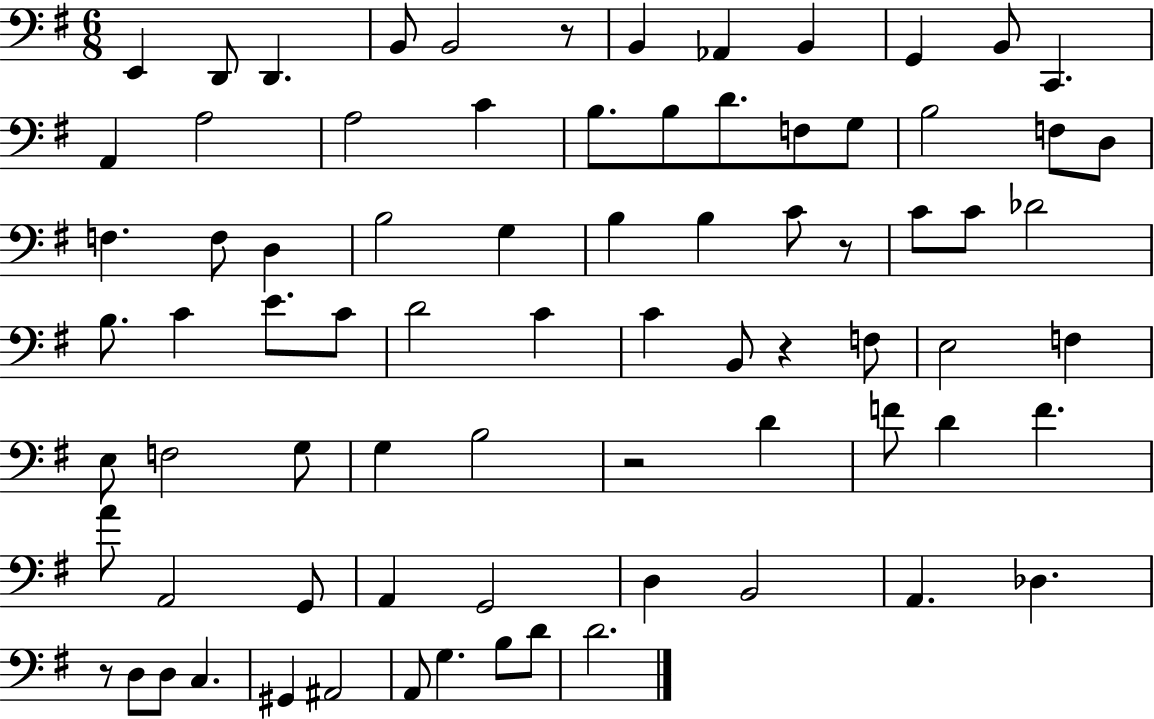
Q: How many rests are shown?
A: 5